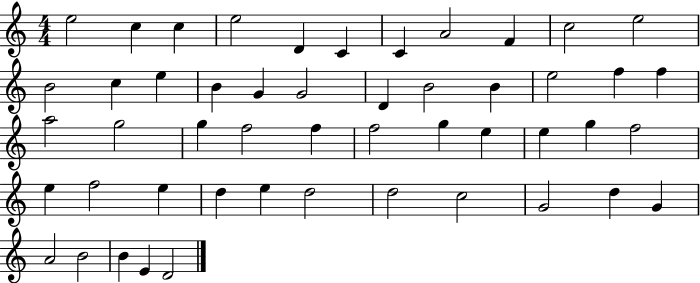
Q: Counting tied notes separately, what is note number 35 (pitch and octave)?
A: E5